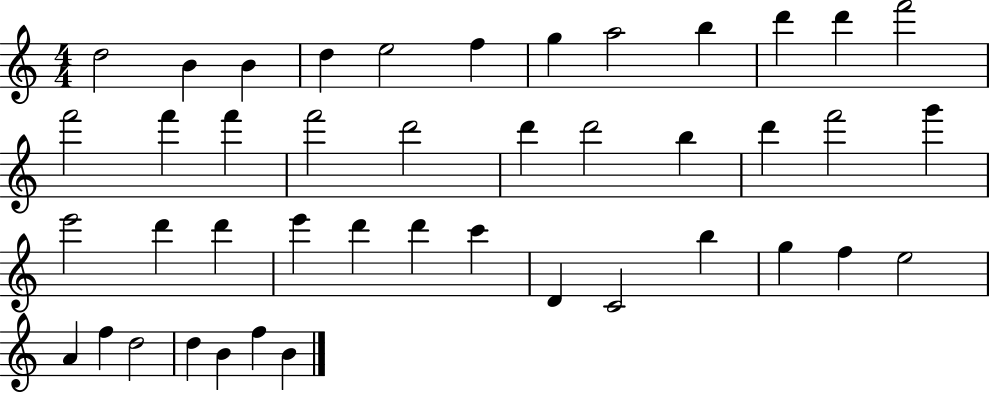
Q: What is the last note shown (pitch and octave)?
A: B4